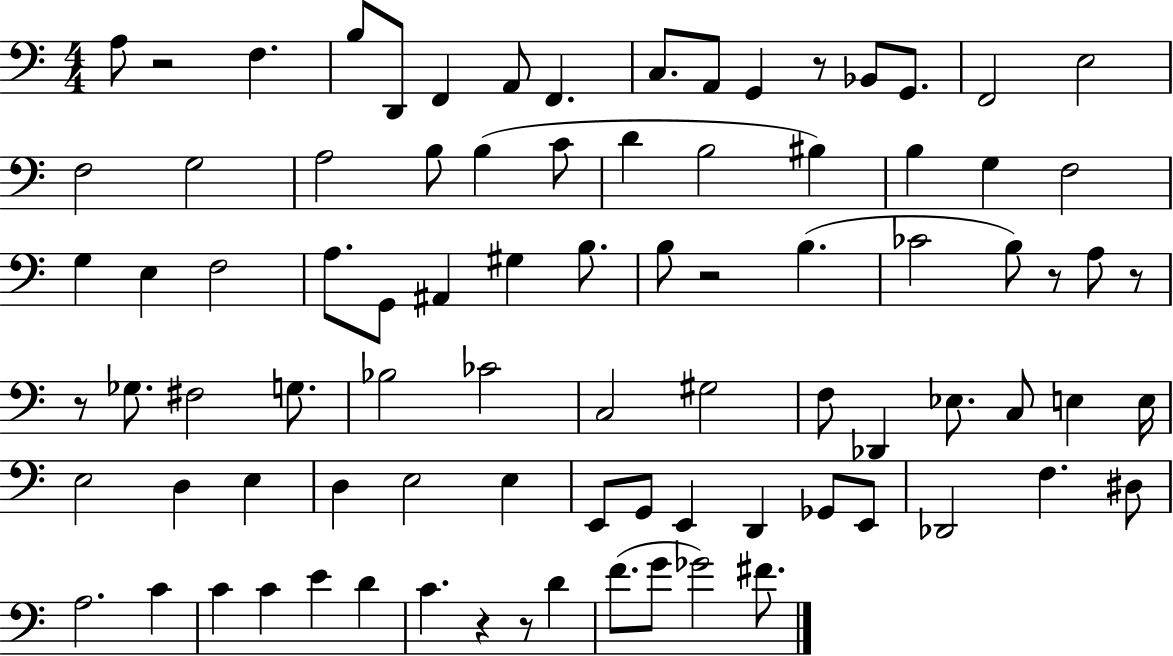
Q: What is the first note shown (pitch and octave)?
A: A3